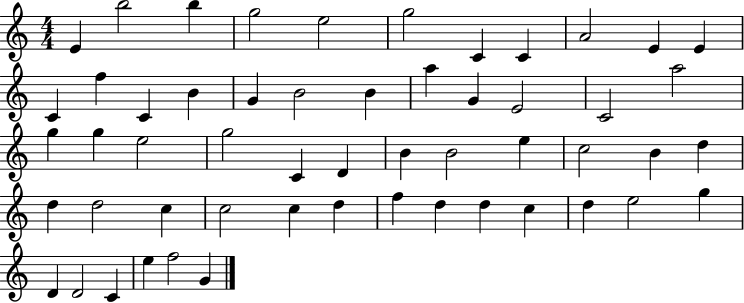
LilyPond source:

{
  \clef treble
  \numericTimeSignature
  \time 4/4
  \key c \major
  e'4 b''2 b''4 | g''2 e''2 | g''2 c'4 c'4 | a'2 e'4 e'4 | \break c'4 f''4 c'4 b'4 | g'4 b'2 b'4 | a''4 g'4 e'2 | c'2 a''2 | \break g''4 g''4 e''2 | g''2 c'4 d'4 | b'4 b'2 e''4 | c''2 b'4 d''4 | \break d''4 d''2 c''4 | c''2 c''4 d''4 | f''4 d''4 d''4 c''4 | d''4 e''2 g''4 | \break d'4 d'2 c'4 | e''4 f''2 g'4 | \bar "|."
}